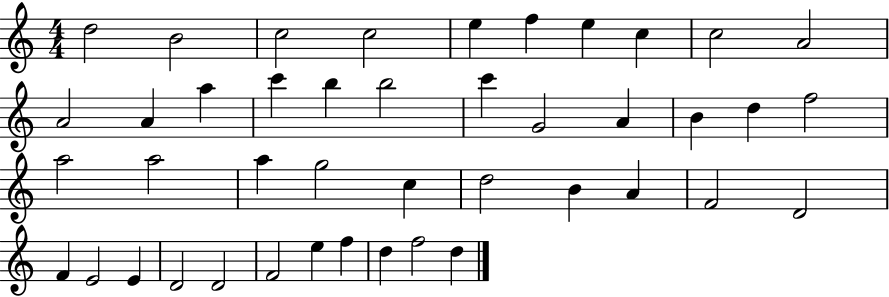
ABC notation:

X:1
T:
M:4/4
L:1/8
K:C
d4 B4 | c4 c4 | e2 f2 e2 c2 | c4 A4 |
A4 A2 a2 | c'2 b2 b4 | c'2 G4 A2 | B2 d2 f4 |
a4 a4 | a2 g4 c2 | d4 B2 A2 | F4 D4 |
F2 E4 E2 | D4 D4 | F4 e2 f2 | d2 f4 d2 |]